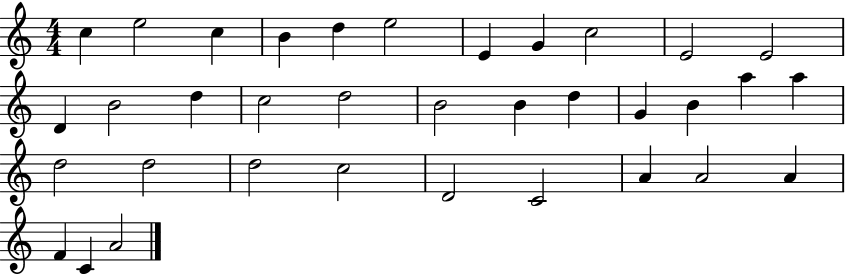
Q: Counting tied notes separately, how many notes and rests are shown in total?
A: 35